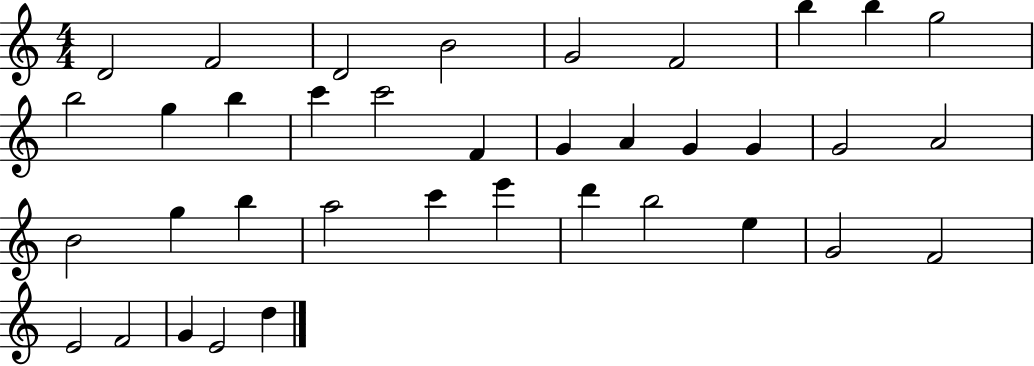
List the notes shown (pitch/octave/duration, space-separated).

D4/h F4/h D4/h B4/h G4/h F4/h B5/q B5/q G5/h B5/h G5/q B5/q C6/q C6/h F4/q G4/q A4/q G4/q G4/q G4/h A4/h B4/h G5/q B5/q A5/h C6/q E6/q D6/q B5/h E5/q G4/h F4/h E4/h F4/h G4/q E4/h D5/q